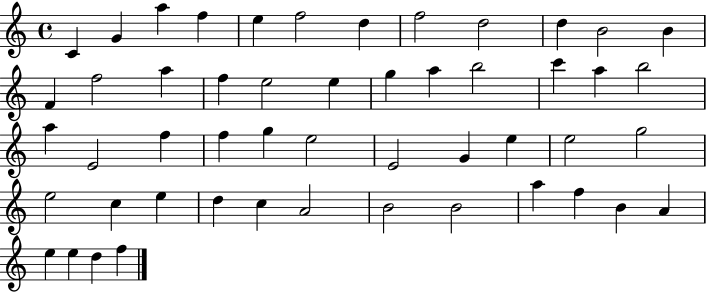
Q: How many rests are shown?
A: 0